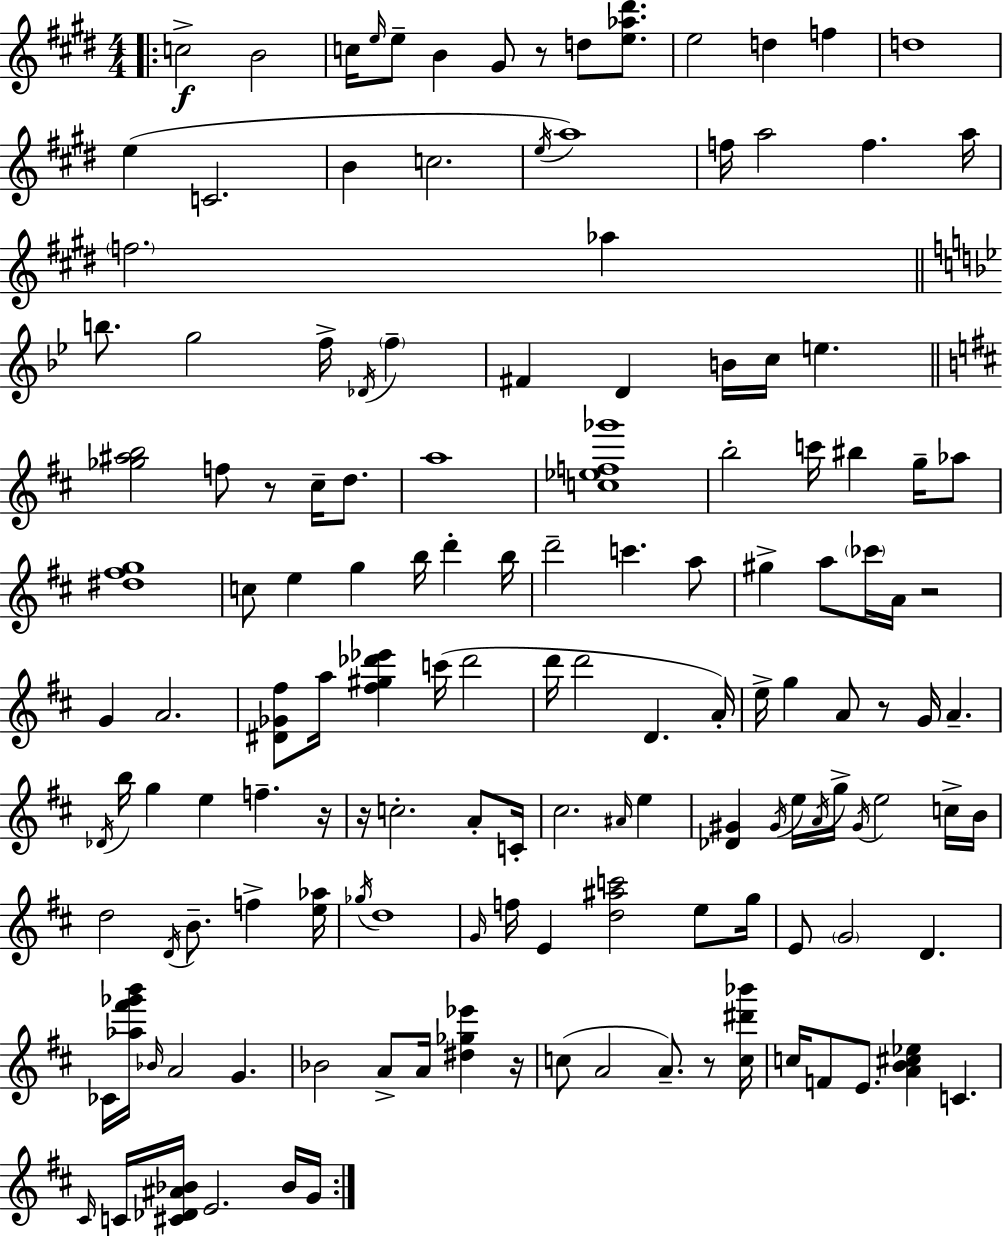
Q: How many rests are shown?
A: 8